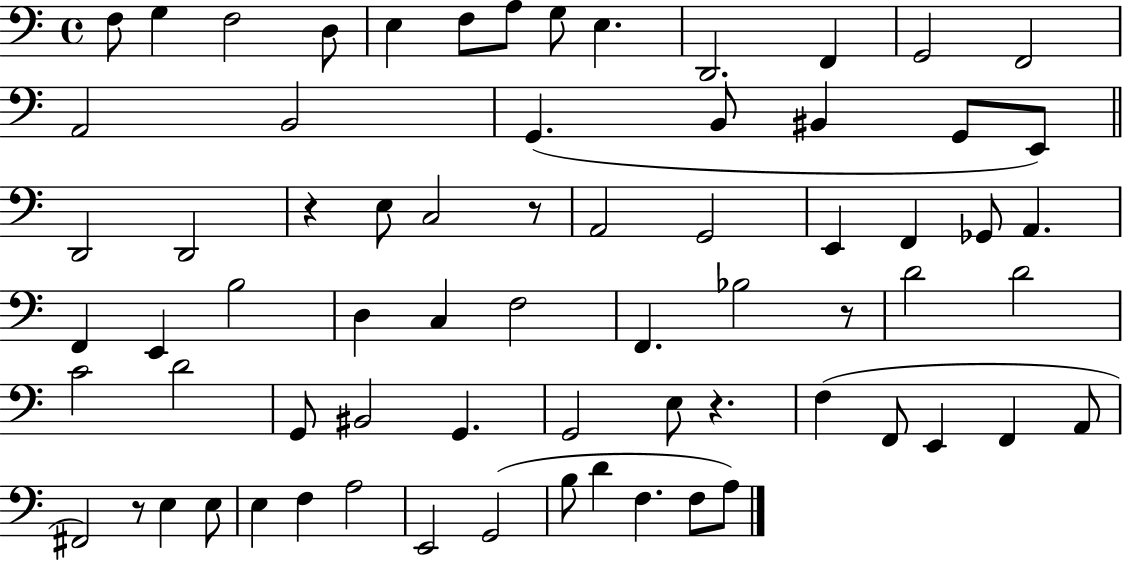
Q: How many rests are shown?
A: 5